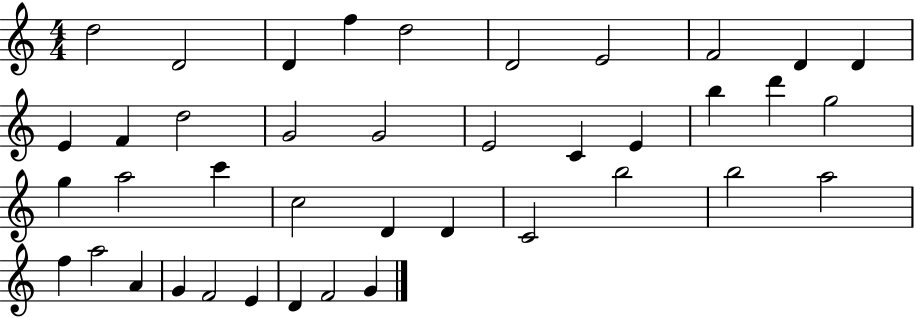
{
  \clef treble
  \numericTimeSignature
  \time 4/4
  \key c \major
  d''2 d'2 | d'4 f''4 d''2 | d'2 e'2 | f'2 d'4 d'4 | \break e'4 f'4 d''2 | g'2 g'2 | e'2 c'4 e'4 | b''4 d'''4 g''2 | \break g''4 a''2 c'''4 | c''2 d'4 d'4 | c'2 b''2 | b''2 a''2 | \break f''4 a''2 a'4 | g'4 f'2 e'4 | d'4 f'2 g'4 | \bar "|."
}